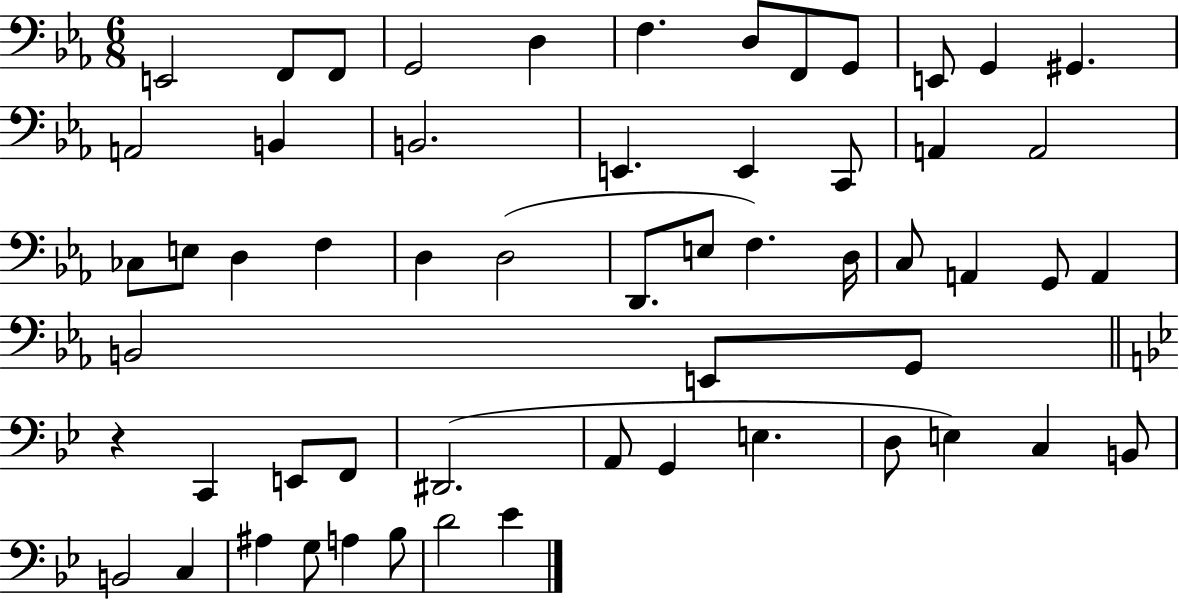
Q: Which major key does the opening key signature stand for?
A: Eb major